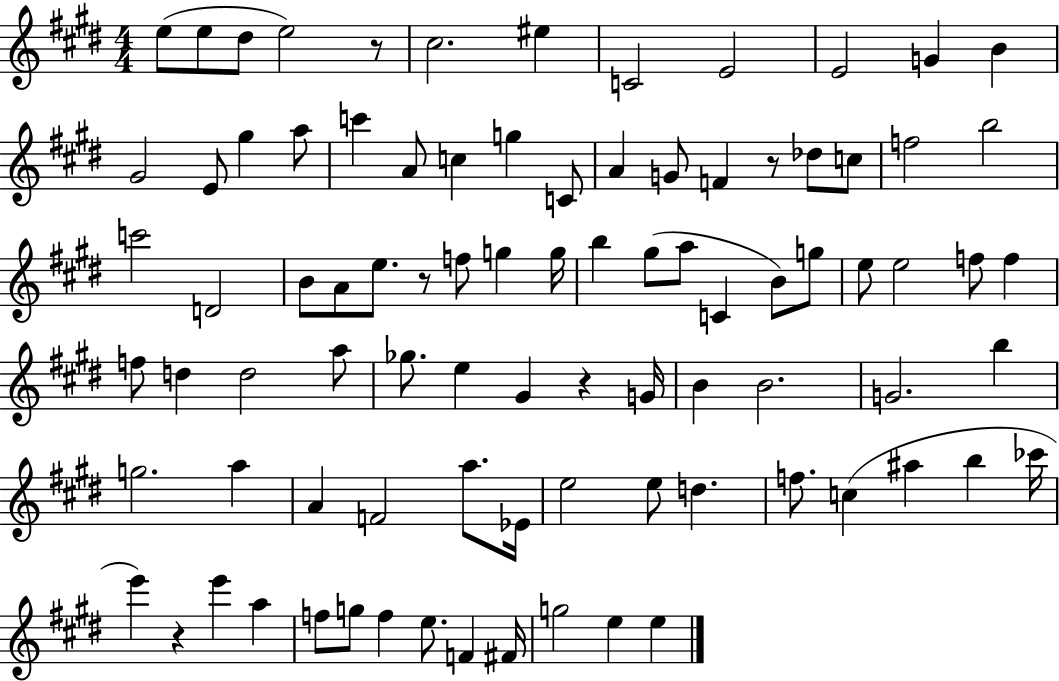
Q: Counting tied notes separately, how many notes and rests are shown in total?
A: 88